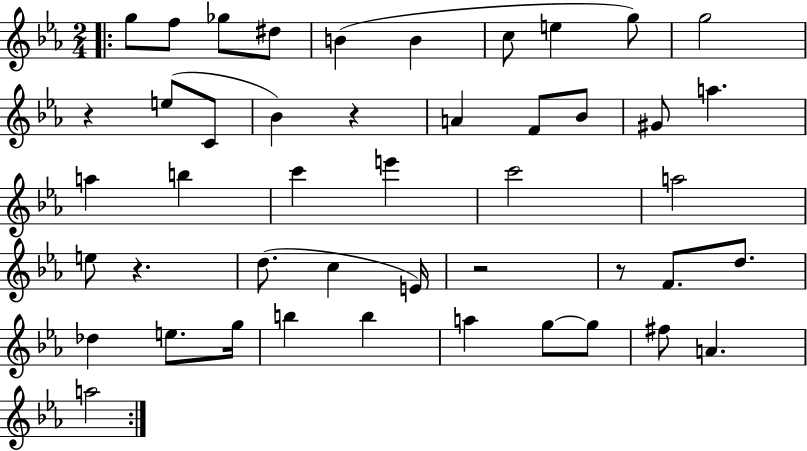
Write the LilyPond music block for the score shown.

{
  \clef treble
  \numericTimeSignature
  \time 2/4
  \key ees \major
  \repeat volta 2 { \bar ".|:" g''8 f''8 ges''8 dis''8 | b'4( b'4 | c''8 e''4 g''8) | g''2 | \break r4 e''8( c'8 | bes'4) r4 | a'4 f'8 bes'8 | gis'8 a''4. | \break a''4 b''4 | c'''4 e'''4 | c'''2 | a''2 | \break e''8 r4. | d''8.( c''4 e'16) | r2 | r8 f'8. d''8. | \break des''4 e''8. g''16 | b''4 b''4 | a''4 g''8~ g''8 | fis''8 a'4. | \break a''2 | }
}